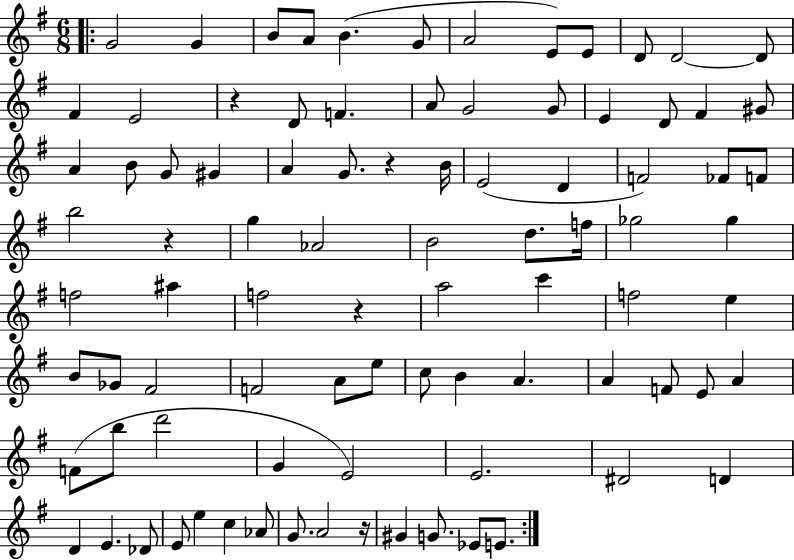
X:1
T:
M:6/8
L:1/8
K:G
|: G4 G2 | B A (B3 G | A4 E) E | D D4- D |
F2 E4 | z2 D =F3 | A G4 G | E2 D F2 ^G |
A2 B G ^G2 | A2 G3/2 z2 B/2 | (E4 D2 | =F4) _F =F |
b4 z2 | g2 _A4 | B4 d3/2 =f/2 | _g4 _g2 |
=f4 ^a2 | =f4 z2 | a4 c'2 | =f4 e2 |
B _G F4 | =F4 A e | c B2 A3 | A2 =F E A2 |
(=F b d'4 | G2 E4) | E6 | ^D4 =D2 |
D2 E3 _D | E e2 c2 _A | G3/2 A4 z/2 | ^G2 =G3/2 _E =E3/2 :|